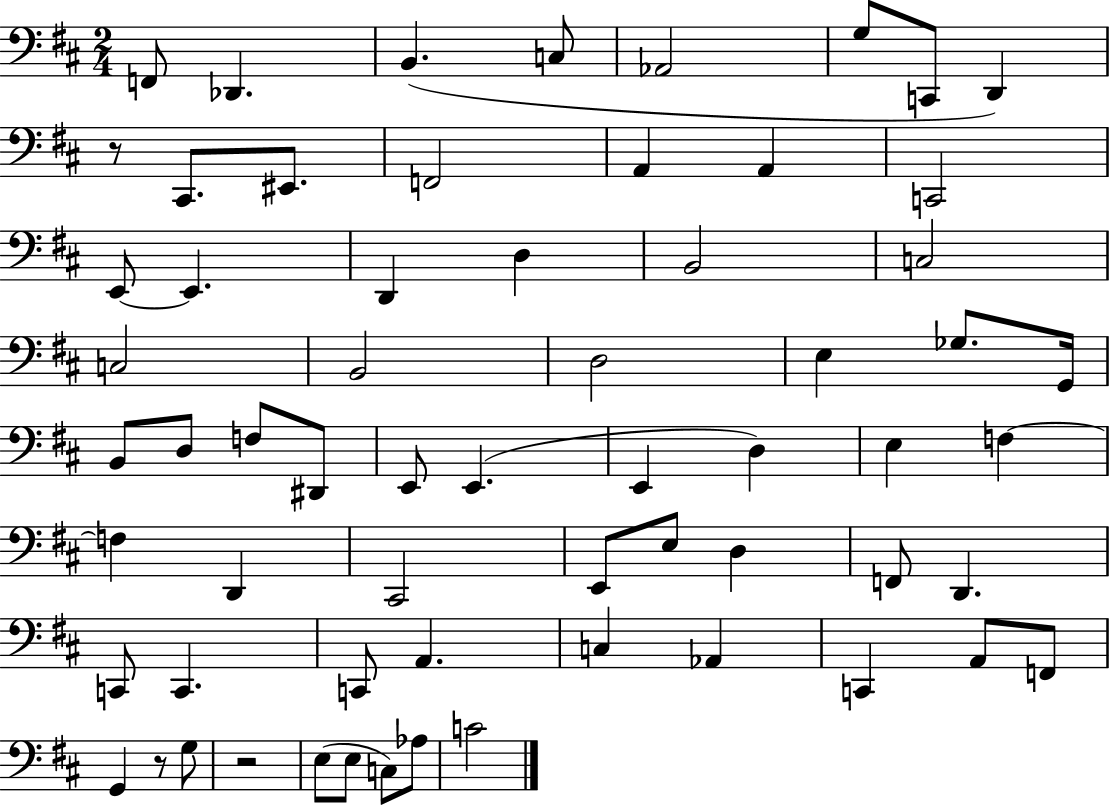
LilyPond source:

{
  \clef bass
  \numericTimeSignature
  \time 2/4
  \key d \major
  f,8 des,4. | b,4.( c8 | aes,2 | g8 c,8 d,4) | \break r8 cis,8. eis,8. | f,2 | a,4 a,4 | c,2 | \break e,8~ e,4. | d,4 d4 | b,2 | c2 | \break c2 | b,2 | d2 | e4 ges8. g,16 | \break b,8 d8 f8 dis,8 | e,8 e,4.( | e,4 d4) | e4 f4~ | \break f4 d,4 | cis,2 | e,8 e8 d4 | f,8 d,4. | \break c,8 c,4. | c,8 a,4. | c4 aes,4 | c,4 a,8 f,8 | \break g,4 r8 g8 | r2 | e8( e8 c8) aes8 | c'2 | \break \bar "|."
}